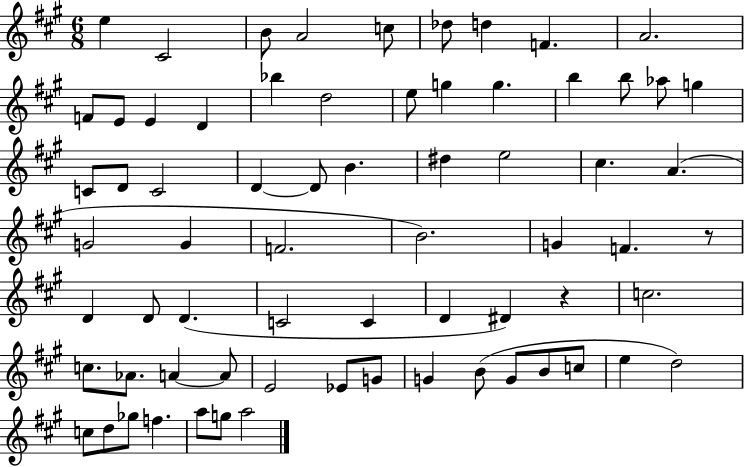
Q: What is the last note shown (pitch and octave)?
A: A5